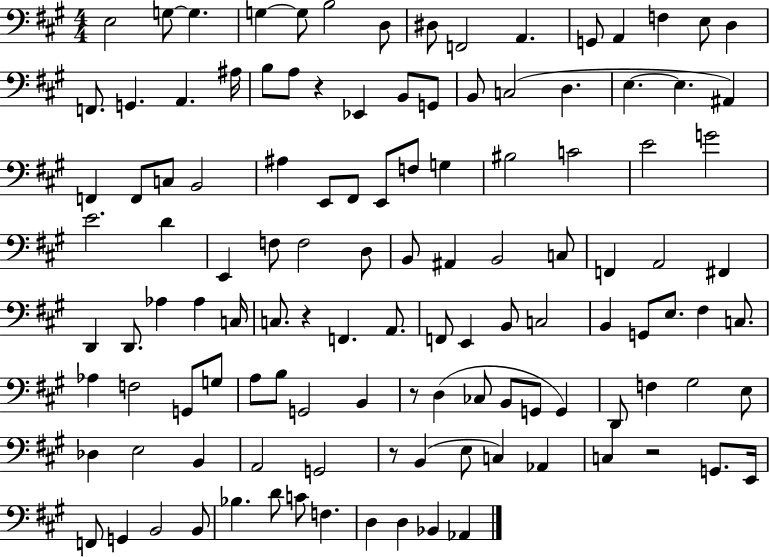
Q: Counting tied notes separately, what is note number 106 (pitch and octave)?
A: B2